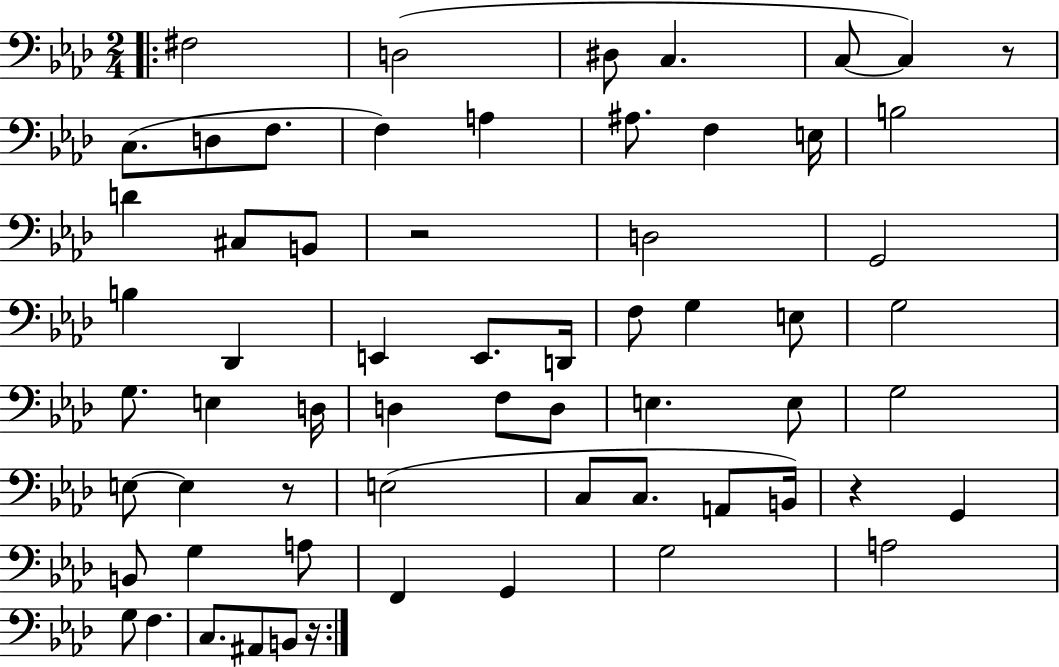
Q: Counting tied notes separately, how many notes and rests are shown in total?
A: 63